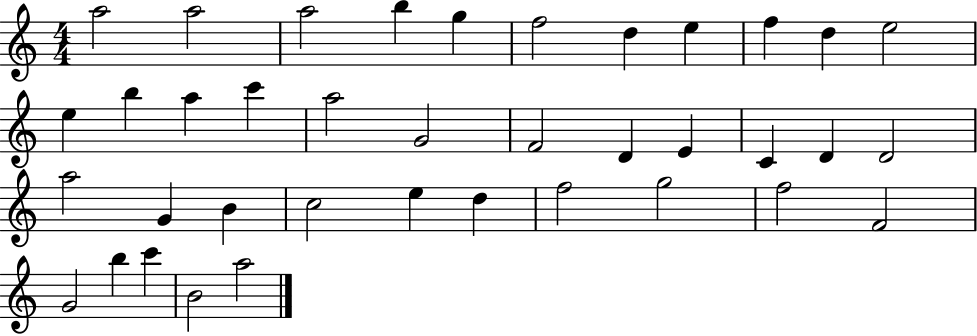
X:1
T:
M:4/4
L:1/8
K:C
a4 a4 | a4 b2 g2 | f4 d2 e2 | f2 d2 e4 |
e2 b2 a2 c'2 | a4 G4 | F4 D2 E2 | C2 D2 D4 |
a4 G2 B2 | c4 e2 d2 | f4 g4 | f4 F4 |
G4 b2 c'2 | B4 a4 |]